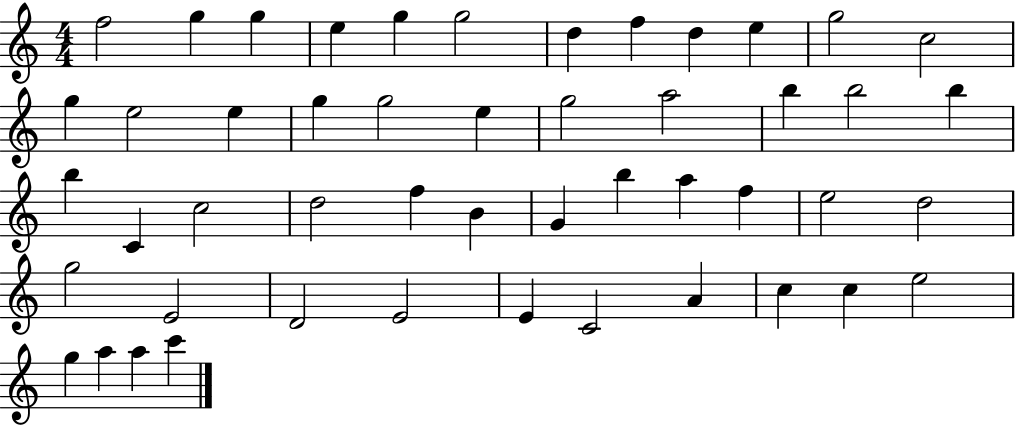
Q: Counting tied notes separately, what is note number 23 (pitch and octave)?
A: B5